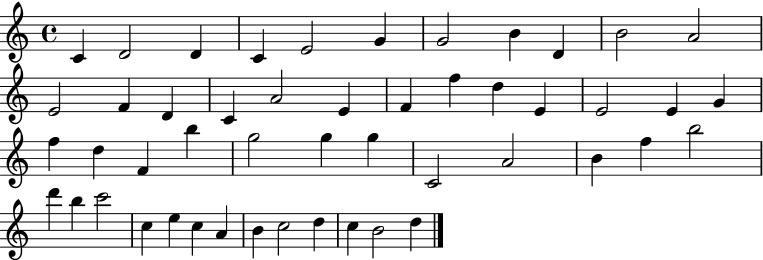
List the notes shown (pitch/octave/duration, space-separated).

C4/q D4/h D4/q C4/q E4/h G4/q G4/h B4/q D4/q B4/h A4/h E4/h F4/q D4/q C4/q A4/h E4/q F4/q F5/q D5/q E4/q E4/h E4/q G4/q F5/q D5/q F4/q B5/q G5/h G5/q G5/q C4/h A4/h B4/q F5/q B5/h D6/q B5/q C6/h C5/q E5/q C5/q A4/q B4/q C5/h D5/q C5/q B4/h D5/q